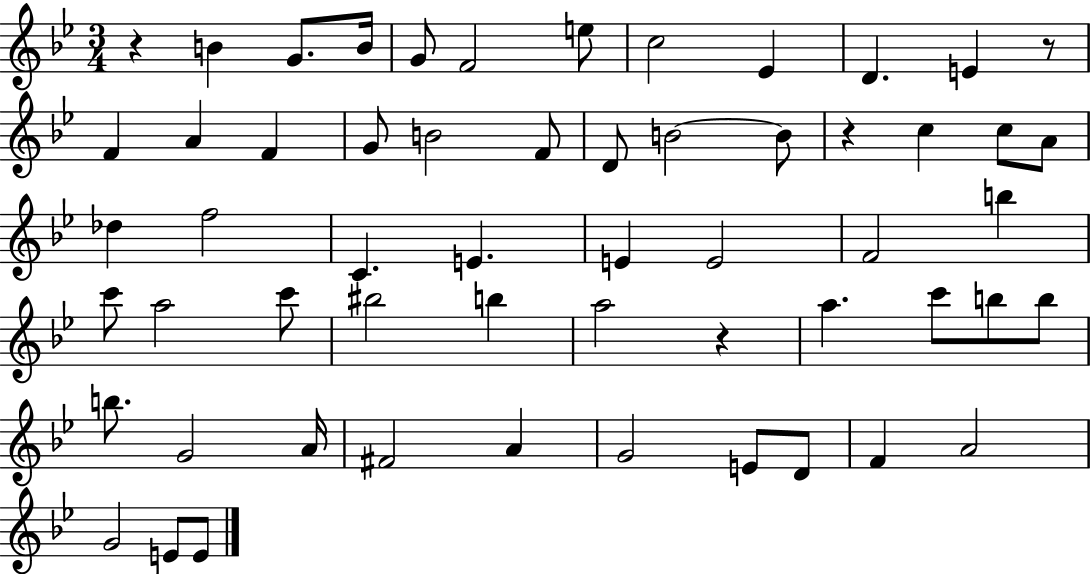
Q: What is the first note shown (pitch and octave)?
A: B4